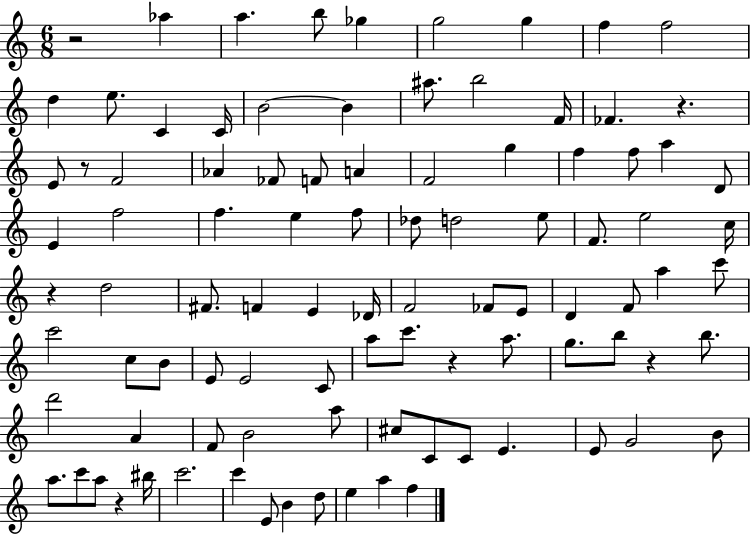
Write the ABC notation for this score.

X:1
T:
M:6/8
L:1/8
K:C
z4 _a2 | a3 b _g2 | g4 g2 | f2 f4 |
d2 e3/2 C2 C/2 | B4- B2 | ^a3/2 b4 F/2 | _F3 z3 |
E z F4 | _A2 _F =F =A2 | F4 g2 | f2 f a2 D |
E2 f4 | f3 e2 f | _d =d4 e | F3/2 e4 c/2 |
z2 d4 | ^F3/2 =F2 E2 _D/2 | F4 _F E | D2 F a2 c' |
c'4 c B | E E4 C | a c'3/2 z2 a3/2 | g3/2 b z2 b3/2 |
d'4 A2 | F B4 a | ^c =C =C E3 | E G4 B |
a3/2 c' a z2 ^b/2 | c'6 | c'2 E B2 d | e2 a2 f2 |]